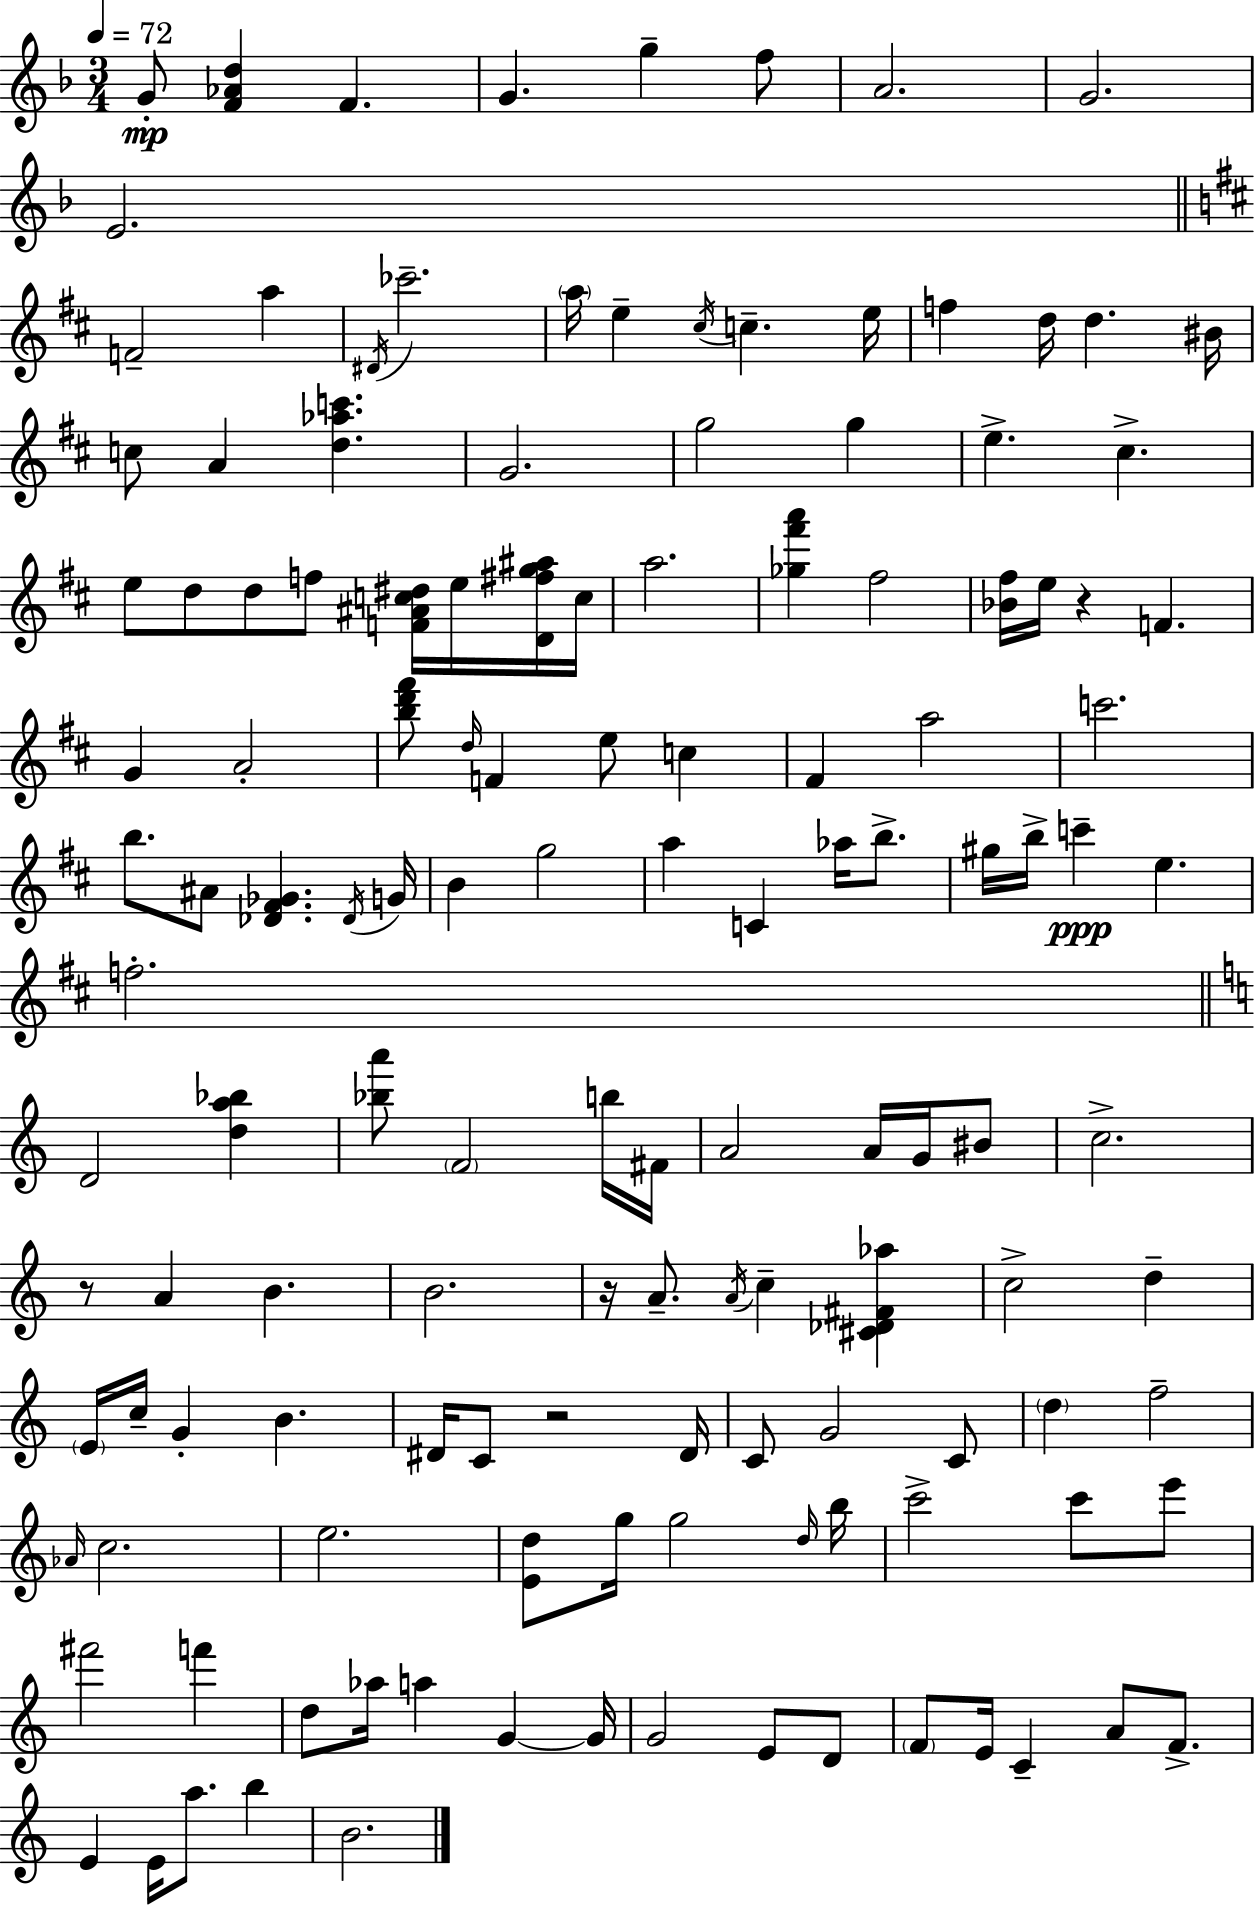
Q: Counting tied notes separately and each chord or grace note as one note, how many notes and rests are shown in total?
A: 137